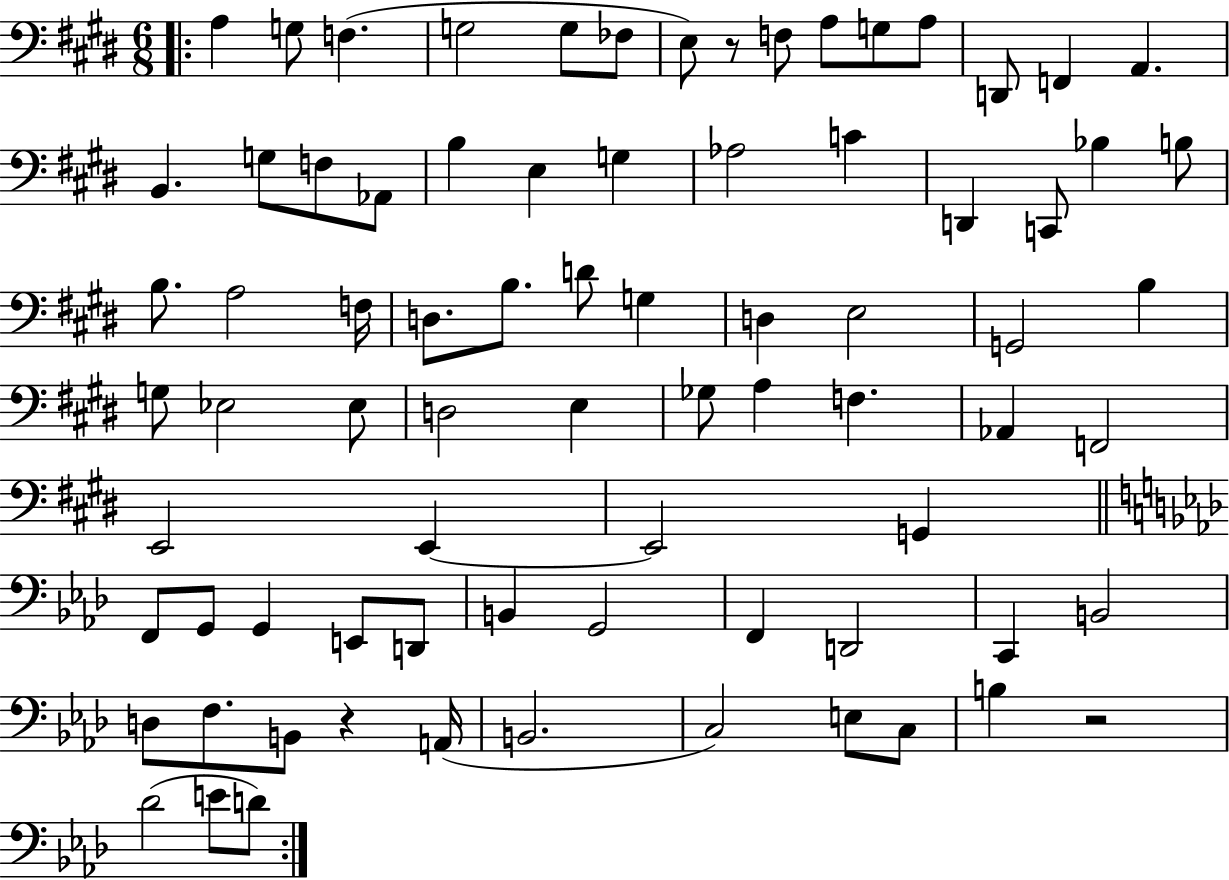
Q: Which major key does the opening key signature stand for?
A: E major